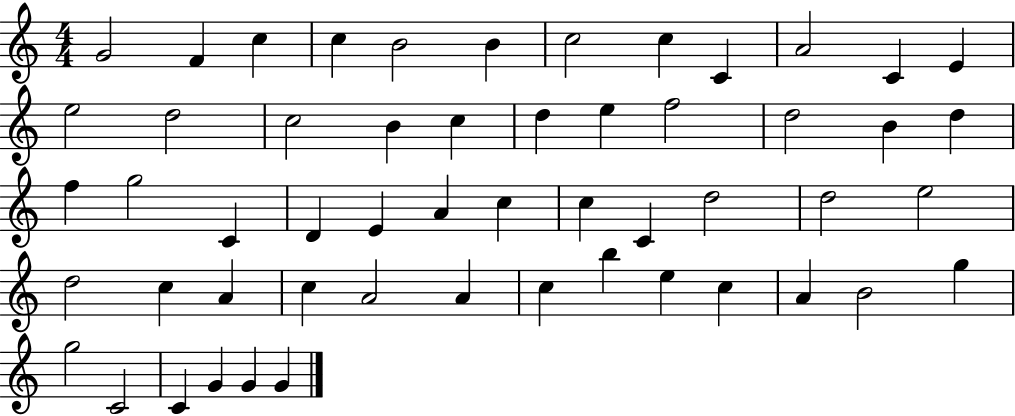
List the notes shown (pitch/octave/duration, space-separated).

G4/h F4/q C5/q C5/q B4/h B4/q C5/h C5/q C4/q A4/h C4/q E4/q E5/h D5/h C5/h B4/q C5/q D5/q E5/q F5/h D5/h B4/q D5/q F5/q G5/h C4/q D4/q E4/q A4/q C5/q C5/q C4/q D5/h D5/h E5/h D5/h C5/q A4/q C5/q A4/h A4/q C5/q B5/q E5/q C5/q A4/q B4/h G5/q G5/h C4/h C4/q G4/q G4/q G4/q